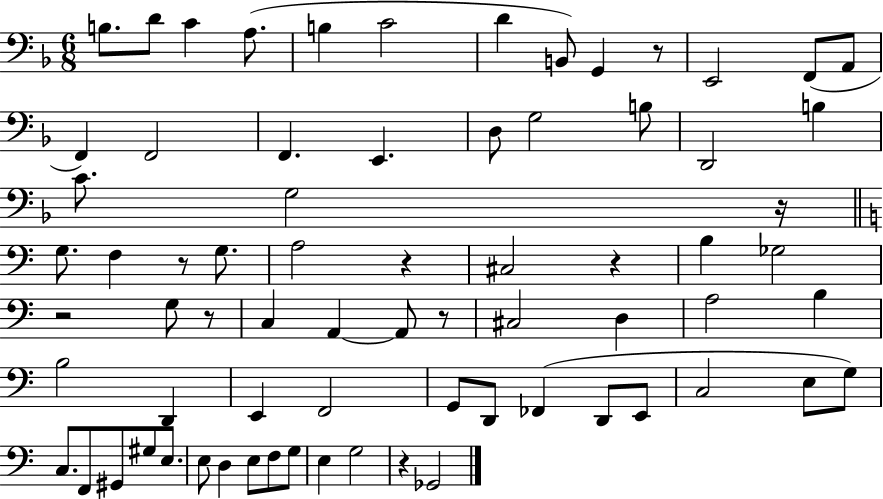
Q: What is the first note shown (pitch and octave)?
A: B3